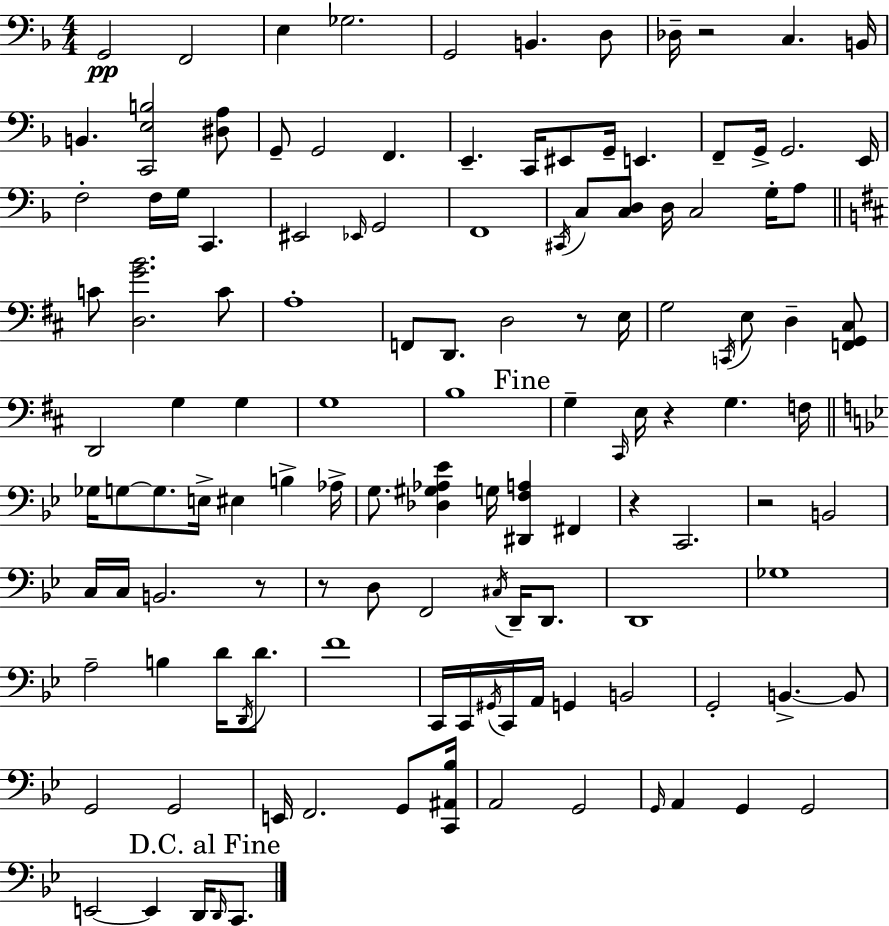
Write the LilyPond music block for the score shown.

{
  \clef bass
  \numericTimeSignature
  \time 4/4
  \key f \major
  g,2\pp f,2 | e4 ges2. | g,2 b,4. d8 | des16-- r2 c4. b,16 | \break b,4. <c, e b>2 <dis a>8 | g,8-- g,2 f,4. | e,4.-- c,16 eis,8 g,16-- e,4. | f,8-- g,16-> g,2. e,16 | \break f2-. f16 g16 c,4. | eis,2 \grace { ees,16 } g,2 | f,1 | \acciaccatura { cis,16 } c8 <c d>8 d16 c2 g16-. a8 | \break \bar "||" \break \key d \major c'8 <d g' b'>2. c'8 | a1-. | f,8 d,8. d2 r8 e16 | g2 \acciaccatura { c,16 } e8 d4-- <f, g, cis>8 | \break d,2 g4 g4 | g1 | b1 | \once \override Score.RehearsalMark.break-visibility = #begin-of-line-invisible \once \override Score.RehearsalMark.self-alignment-X = #RIGHT \mark "Fine" g4-- \grace { cis,16 } e16 r4 g4. f16 | \break \bar "||" \break \key g \minor ges16 g8~ g8. e16-> eis4 b4-> aes16-> | g8. <des gis aes ees'>4 g16 <dis, f a>4 fis,4 | r4 c,2. | r2 b,2 | \break c16 c16 b,2. r8 | r8 d8 f,2 \acciaccatura { cis16 } d,16-- d,8. | d,1 | ges1 | \break a2-- b4 d'16 \acciaccatura { d,16 } d'8. | f'1 | c,16 c,16 \acciaccatura { gis,16 } c,16 a,16 g,4 b,2 | g,2-. b,4.->~ b,8 | \break g,2 g,2 | e,16 f,2. g,8 <c, ais, bes>16 | a,2 g,2 | \grace { g,16 } a,4 g,4 g,2 | \break e,2~ e,4 d,16 \grace { d,16 } c,8. | \once \override Score.RehearsalMark.break-visibility = #begin-of-line-invisible \once \override Score.RehearsalMark.self-alignment-X = #RIGHT \mark "D.C. al Fine" \bar "|."
}